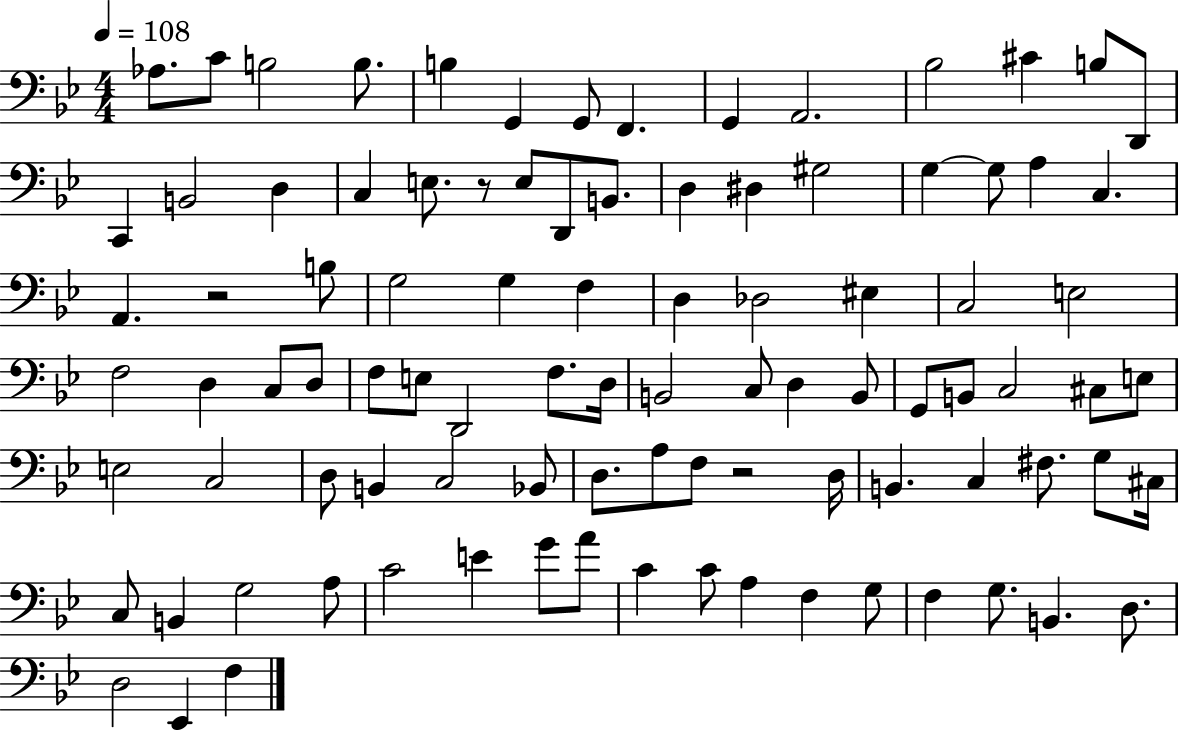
X:1
T:
M:4/4
L:1/8
Q:1/4=108
K:Bb clef=bass
_A,3/2 C =B,4 =B,3/2 | =B,2 G,,2 G,, F,,3 | G,,2 A,,6 | B,4 ^C2 =B, D,, |
C,,2 =B,,4 D,2 | C,2 =E,3/2 z =E, D,, =B,,3/2 | D,2 ^D,2 ^G,4 | G,2- G, A,2 C,3 |
A,,3 z4 =B, | G,4 G,2 F,2 | D,2 _D,4 ^E,2 | C,4 =E,4 |
F,4 D,2 C, D, | F, =E, D,,4 F,3/2 D,/2 | =B,,4 C, D,2 =B,, | G,, =B,, C,4 ^C, =E, |
=E,4 C,4 | D, =B,,2 C,4 _B,, | D,3/2 A, F, z4 D,/2 | =B,,3 C,2 ^F,3/2 G, ^C,/2 |
C, =B,,2 G,4 A, | C4 =E2 G A | C2 C A,2 F,2 G, | F,2 G,3/2 =B,,3 D,3/2 |
D,4 E,,2 F,2 |]